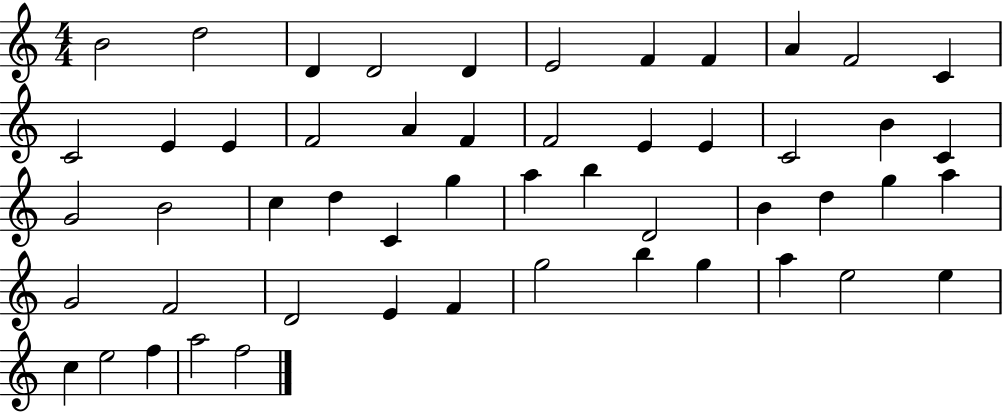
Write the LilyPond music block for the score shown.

{
  \clef treble
  \numericTimeSignature
  \time 4/4
  \key c \major
  b'2 d''2 | d'4 d'2 d'4 | e'2 f'4 f'4 | a'4 f'2 c'4 | \break c'2 e'4 e'4 | f'2 a'4 f'4 | f'2 e'4 e'4 | c'2 b'4 c'4 | \break g'2 b'2 | c''4 d''4 c'4 g''4 | a''4 b''4 d'2 | b'4 d''4 g''4 a''4 | \break g'2 f'2 | d'2 e'4 f'4 | g''2 b''4 g''4 | a''4 e''2 e''4 | \break c''4 e''2 f''4 | a''2 f''2 | \bar "|."
}